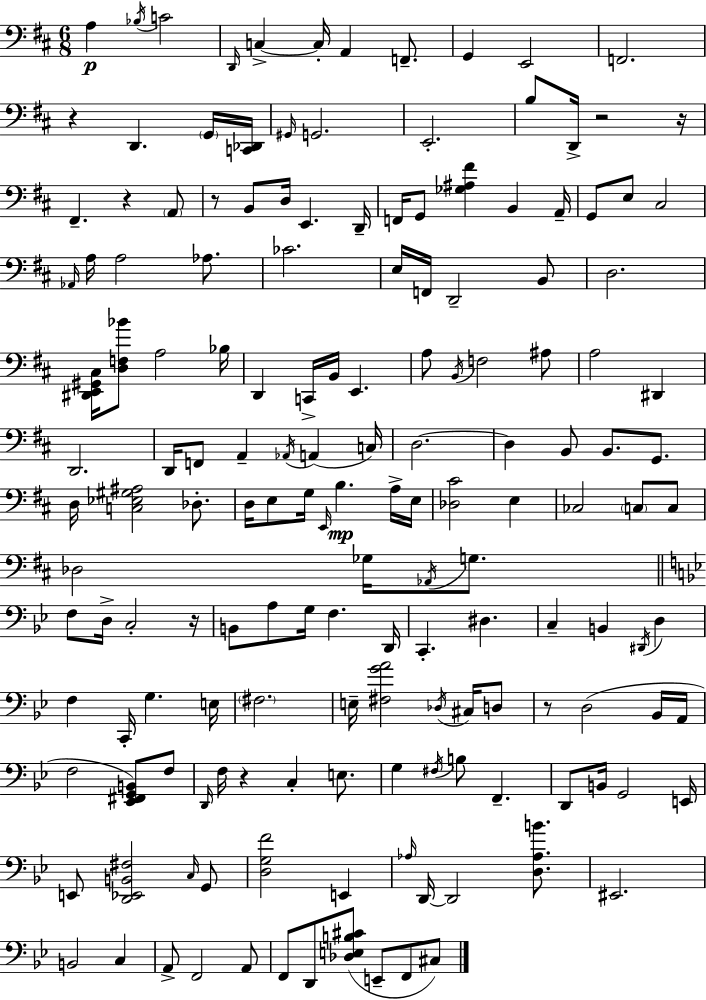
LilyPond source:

{
  \clef bass
  \numericTimeSignature
  \time 6/8
  \key d \major
  a4\p \acciaccatura { bes16 } c'2 | \grace { d,16 } c4->~ c16-. a,4 f,8.-- | g,4 e,2 | f,2. | \break r4 d,4. \parenthesize g,16 <c, des,>16 | \grace { gis,16 } g,2. | e,2.-. | b8 d,16-> r2 r16 | \break fis,4.-- r4 \parenthesize a,8 | r8 b,8 d16 e,4. d,16-- | f,16 g,8 <ges ais fis'>4 b,4 a,16-- | g,8 e8 cis2 | \break \grace { aes,16 } a16 a2 aes8. | ces'2. | e16 f,16 d,2-- b,8 | d2. | \break <dis, e, gis, cis>16 <d f bes'>8 a2 bes16 | d,4 c,16-> b,16 e,4. | a8 \acciaccatura { b,16 } f2 ais8 | a2 dis,4 | \break d,2. | d,16 f,8 a,4-- \acciaccatura { aes,16 }( a,4 c16) | d2.~ | d4 b,8 b,8. g,8. | \break d16 <c ees gis ais>2 des8.-. | d16 e8 g16 \grace { e,16 }\mp b4. a16-> e16 | <des cis'>2 e4 | ces2 \parenthesize c8 c8 | \break des2 ges16 \acciaccatura { aes,16 } g8. | \bar "||" \break \key bes \major f8 d16-> c2-. r16 | b,8 a8 g16 f4. d,16 | c,4.-. dis4. | c4-- b,4 \acciaccatura { dis,16 } d4 | \break f4 c,16-. g4. e16 | \parenthesize fis2. | e16-- <fis g' a'>2 \acciaccatura { des16 } cis16 d8 | r8 d2( bes,16 a,16 | \break f2 <ees, fis, g, b,>8) f8 | \grace { d,16 } f16 r4 c4-. e8. | g4 \acciaccatura { fis16 } b8 f,4.-- | d,8 b,16 g,2 e,16 | \break e,8 <d, ees, b, fis>2 \grace { c16 } g,8 | <d g f'>2 e,4 | \grace { aes16 } d,16~ d,2 <d aes b'>8. | eis,2. | \break b,2 c4 | a,8-> f,2 a,8 | f,8 d,8 <des e b cis'>8( e,8-- f,8 cis8) | \bar "|."
}